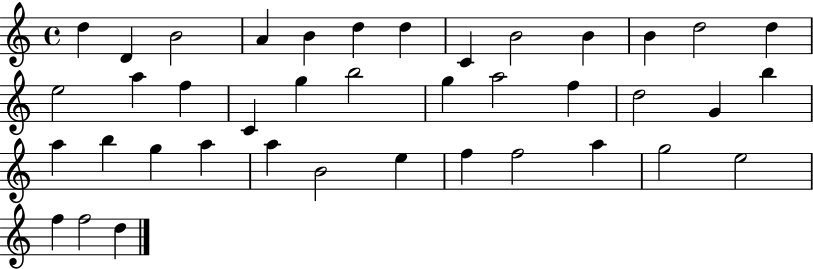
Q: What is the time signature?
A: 4/4